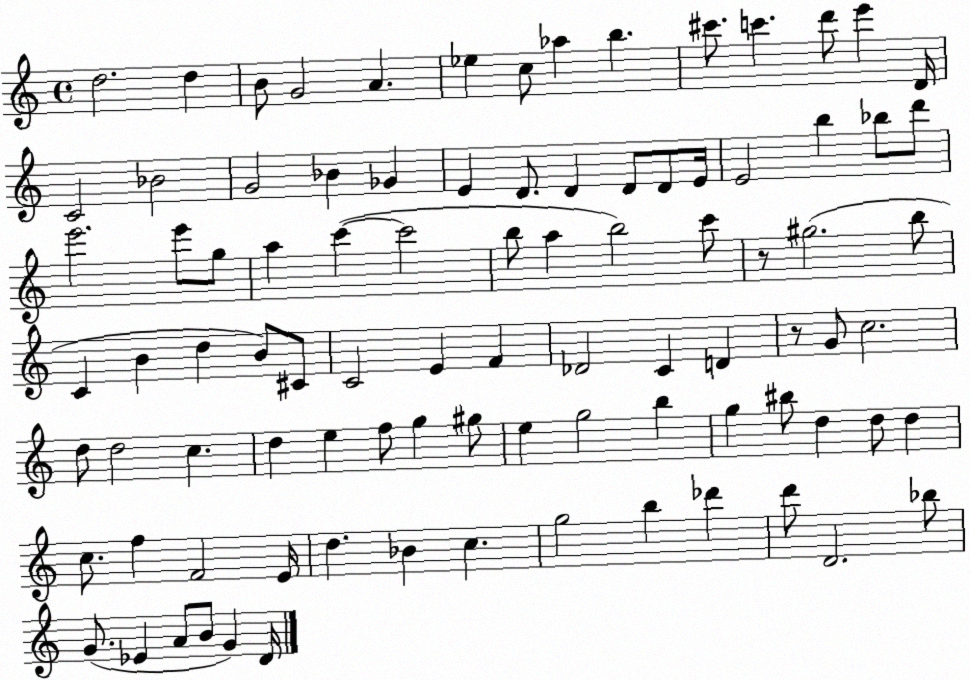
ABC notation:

X:1
T:
M:C
L:1/8
K:C
d6 d2 | B G4 A3 | _e2 c _a2 b3 | ^c'3/2 =c'3 d' e'2 D/2 |
C4 _B4 | G4 _B2 _G2 | E2 D3/2 D2 D D E/2 | E4 b2 _b d' |
e'6 e' g | a2 (c'2- c'4 | b a2 b4) c' | z (^g6 b |
C2 B2 d2 B) ^C | C4 E2 F2 | _D4 C2 =D2 | z G c6 |
d d4 c3 | d2 e2 f g2 ^g | e2 g4 b2 | g2 ^b d2 d d2 |
c3/2 f2 F4 E/2 | d3 _B2 c3 | g4 b2 _d'2 | d' D6 _b |
(G3/2 _E2 A B G2) D/2 |]